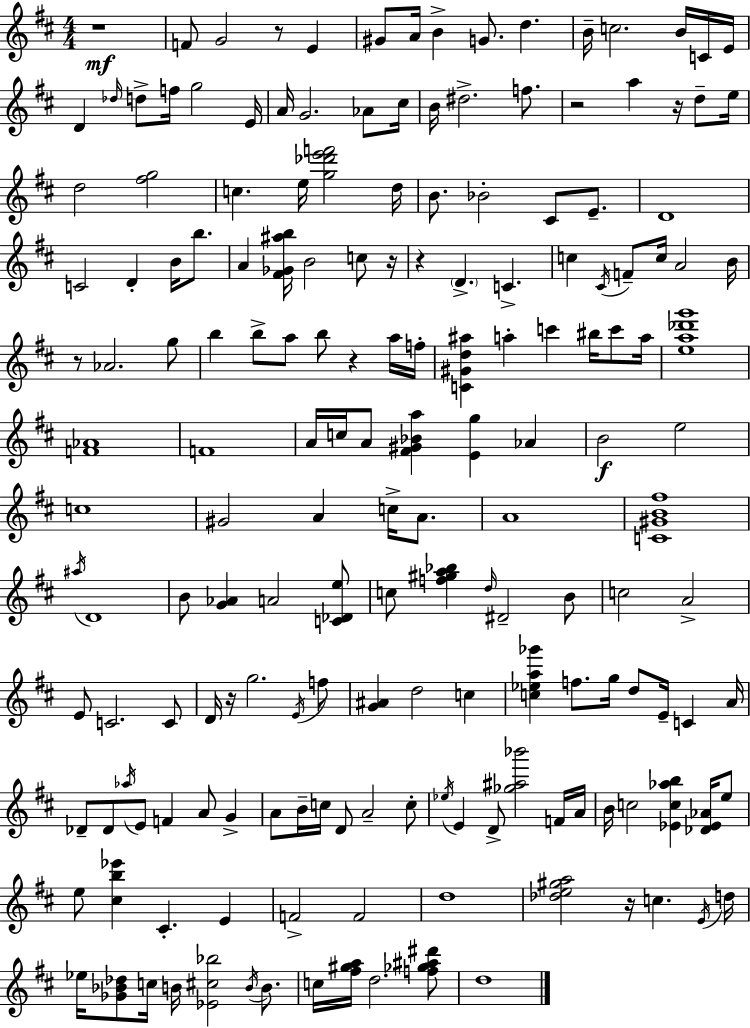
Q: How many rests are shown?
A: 10